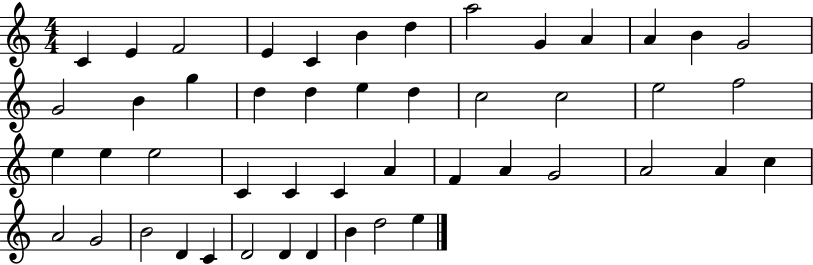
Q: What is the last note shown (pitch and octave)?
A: E5